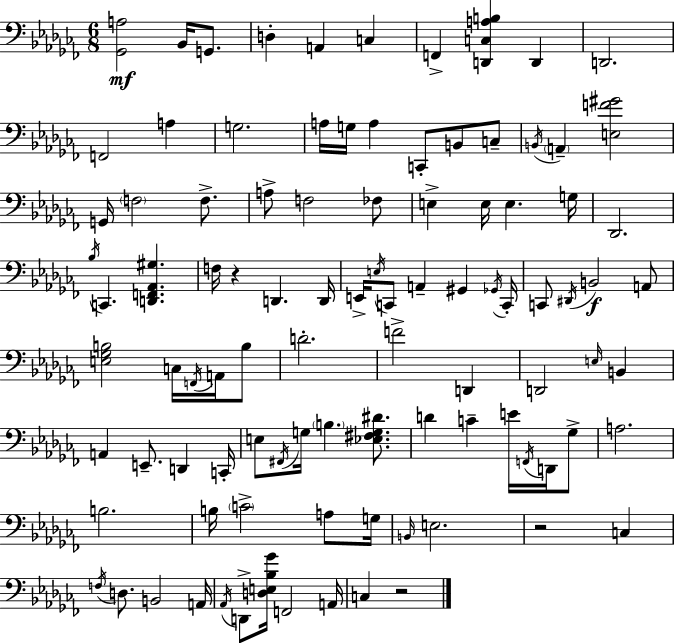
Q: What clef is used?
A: bass